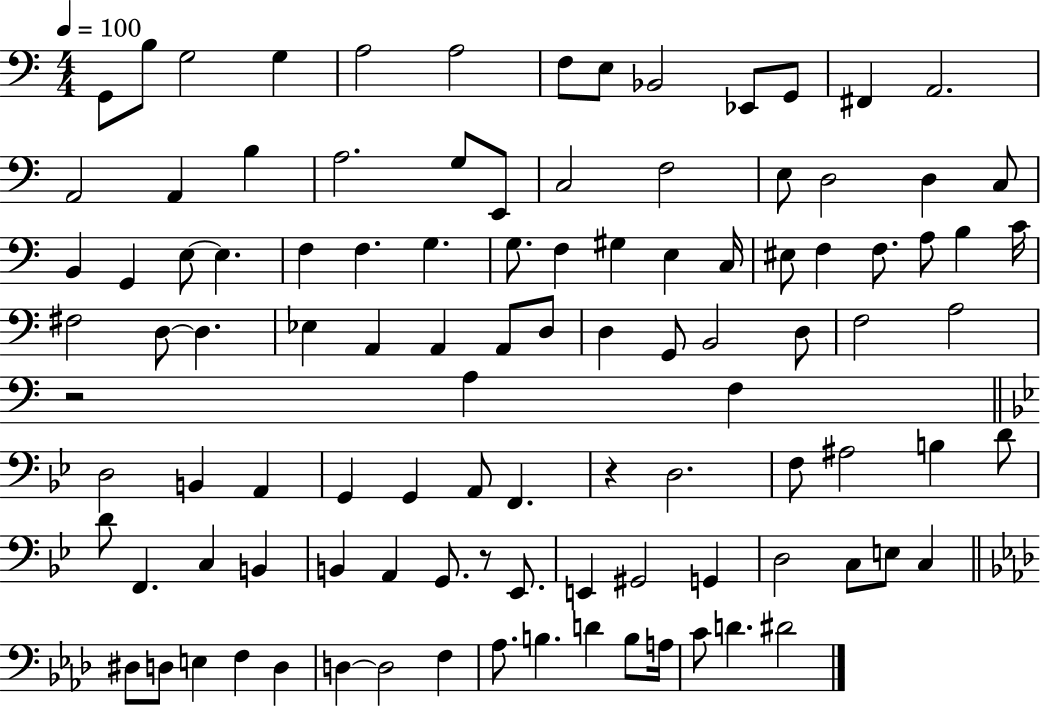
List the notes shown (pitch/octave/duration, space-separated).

G2/e B3/e G3/h G3/q A3/h A3/h F3/e E3/e Bb2/h Eb2/e G2/e F#2/q A2/h. A2/h A2/q B3/q A3/h. G3/e E2/e C3/h F3/h E3/e D3/h D3/q C3/e B2/q G2/q E3/e E3/q. F3/q F3/q. G3/q. G3/e. F3/q G#3/q E3/q C3/s E#3/e F3/q F3/e. A3/e B3/q C4/s F#3/h D3/e D3/q. Eb3/q A2/q A2/q A2/e D3/e D3/q G2/e B2/h D3/e F3/h A3/h R/h A3/q F3/q D3/h B2/q A2/q G2/q G2/q A2/e F2/q. R/q D3/h. F3/e A#3/h B3/q D4/e D4/e F2/q. C3/q B2/q B2/q A2/q G2/e. R/e Eb2/e. E2/q G#2/h G2/q D3/h C3/e E3/e C3/q D#3/e D3/e E3/q F3/q D3/q D3/q D3/h F3/q Ab3/e. B3/q. D4/q B3/e A3/s C4/e D4/q. D#4/h